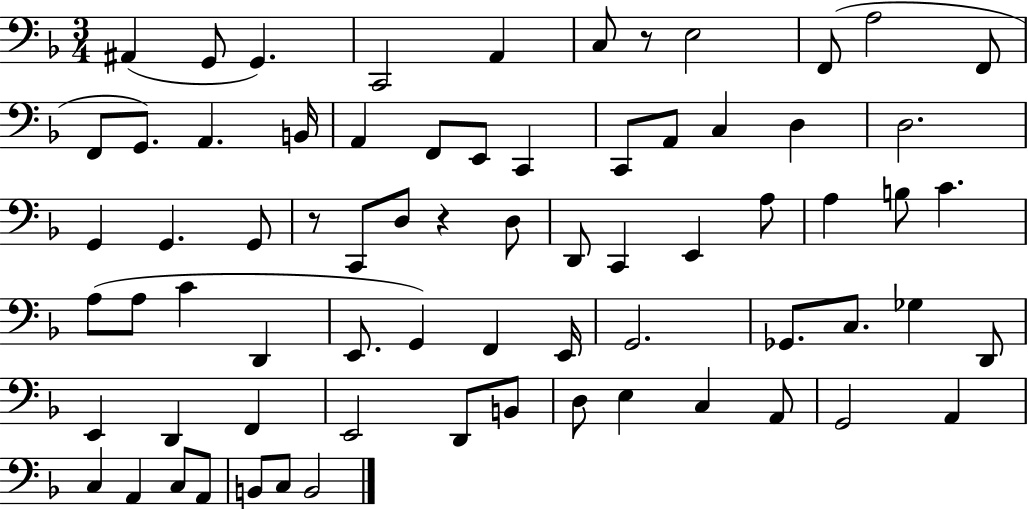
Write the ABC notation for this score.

X:1
T:
M:3/4
L:1/8
K:F clef=bass
(^A,,2 G,, G,,3) | C,,4 A,,2 | C, z E,4 | (F,, A,4 F,, |
F,, G,,3/2) A,,3 =B,,/2 | A,,2 F,, E,, C,,2 | C,, A,, C,2 D,2 | D,6 |
G,,2 G,,3 G,, | z C,, D, z2 D, | D,, C,,2 E,,2 A, | A,2 =B, C3 |
(A, A, C2 D,,2 | E,,3/2 G,,2) F,,2 E,,/2 | G,,6 | _G,,3/2 C,3/2 _G,2 D,, |
E,,2 D,,2 F,,2 | E,,4 D,, =B,, | D, E,2 C,2 A,, | G,,4 A,,2 |
C,2 A,,2 C, A,, | =B,, C, =B,,4 |]